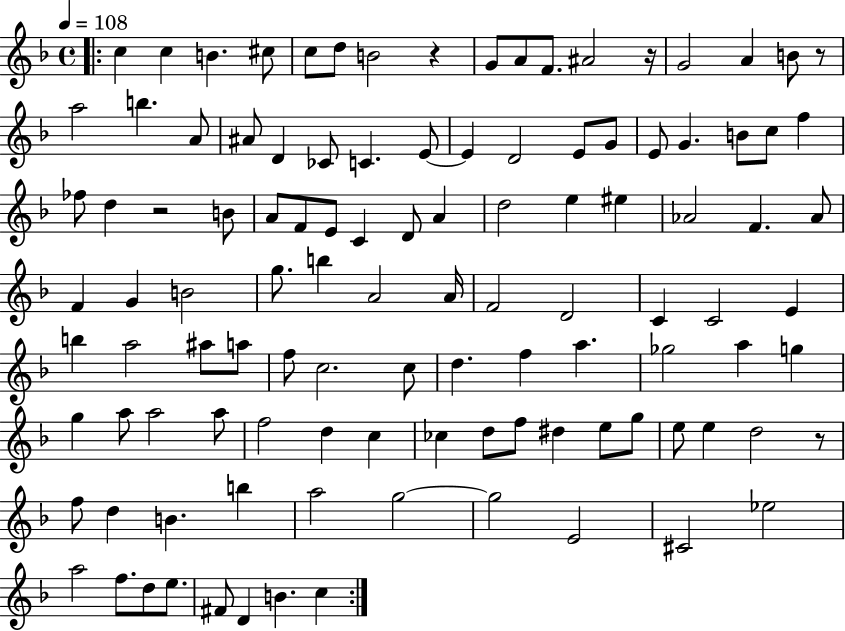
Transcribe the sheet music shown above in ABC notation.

X:1
T:
M:C
L:1/8
Q:1/4=108
K:F
|: c2 c2 =B3 ^c | c d =B4 z2 | G A F3/2 ^A4 z/2 | G4 A2 =B z |
a4 =b3 A | ^A D2 _C =C3 E- | E2 D4 E G | E G3 =B c f2 |
_f d2 z4 =B | A F E C2 D A2 | d4 e2 ^e2 | _A4 F3 _A |
F2 G2 =B4 | g3/2 =b2 A4 A/2 | F4 D4 | C2 C4 E2 |
=b2 a4 ^a =a | f c6 c | d3 f2 a3 | _g4 a2 =g2 |
g2 a a4 a | f4 d2 c2 | _c2 d f ^d2 e g | e e2 d4 z |
f d2 =B3 =b2 | a4 g4- | g4 E4 | ^C4 _e4 |
a4 f3/2 d e3/2 | ^F D2 =B3 c2 :|